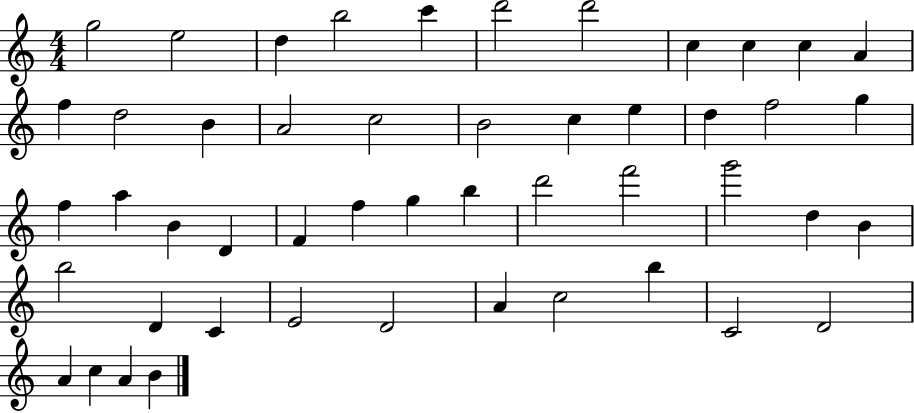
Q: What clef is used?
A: treble